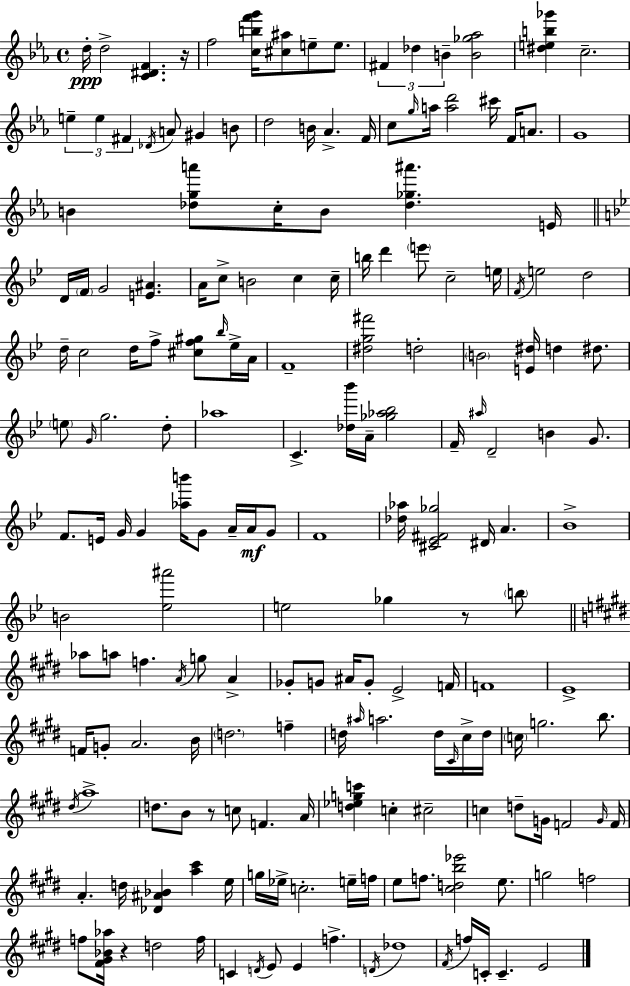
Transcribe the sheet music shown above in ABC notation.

X:1
T:
M:C
L:1/8
K:Eb
!ppp!.d/2 !accent!d4 [C^DF]3 z/2 | f4 [c=bf'g']/2 [^c^a] !tenuto!=e =e3/2 | (3^F2 _d2 !tenuto!=B2 [=B_ga]4 | [^d=e=b_g']2 !tenuto!c6 |
(3!tenuto!=e2 =e2 ^F2 {/_D/2} =A ^G2 =B | d4 =B/2 !accent!A3 F/2 | c {g/2} =a/2 [=ad']4 ^c'/2 F/2 =A3/2 | G8 |
=B2 [_dg=a'] .c/2 =B [_d_g^a']3 =E/2 ||
K:Bb
D/2 F/2 G4 [=E^A]3 | A/2 !accent!c =B4 c2 !tenuto!c/2 | =b/2 d'2 =e' !tenuto!c4 =e/2 | {/F/2} =e4 d4 |
!tenuto!d/2 c4 d/2 !accent!f [^cf^g] {b/2} !accent!e/2 A/2 | !tenuto!F8 | [^dg^f']4 .=d4 | =B4 [=E^d]/2 =d2 ^d3/2 |
=e {G/2} g6 .d | _a8 | !accent!C3 [_db']/2 !tenuto!A/2 [_g_ab]4 | !tenuto!F/2 {^a/2} !tenuto!D4 =B2 G3/2 |
F3/2 =E/2 G/2 G2 [_a=b']/2 G !tenuto!=A/2 !mf!=A/2 G | F8 | [_d_a]/2 [^CE^F_g]4 ^D/2 =A3 | !accent!B8 |
=B4 [e^a']4 | =e4 _g2 z =b ||
K:E
_a =a =f3 {/=A/2} =g !accent!=A2 | ._G =G ^A/2 .=G !accent!E4 =F/2 | =F8 | !accent!E8 |
=F/2 .=G A6 B/2 | =d6 !tenuto!=f2 | =d/2 {^a/2} =a6 =d/2 {C/2} !accent!c/2 =d/2 | =c/2 =g6 b3/2 |
{/d/2} !accent!a8 | =d3/2 B z =c =F3 A/2 | [=d_e=g=c']2 .=c2 !tenuto!^c4 | =c2 !tenuto!=d =G/2 =F4 {=G/2} =F/2 |
.A3 =d/2 [_D^A_B]2 [=ac']2 e/2 | =g/2 !accent!_e/2 .=c6 !tenuto!=e/2 =f/2 | e =f3/2 [c=db_e']4 =e3/2 | =g4 =f4 |
=f [^FG_B_a]/2 z2 =d4 =f/2 | =C2 {/=D/2} E E2 !accent!=f3 | {/=D/2} _d8 | {/F/2} =f/2 .=C/2 !tenuto!=C3 E4 |]